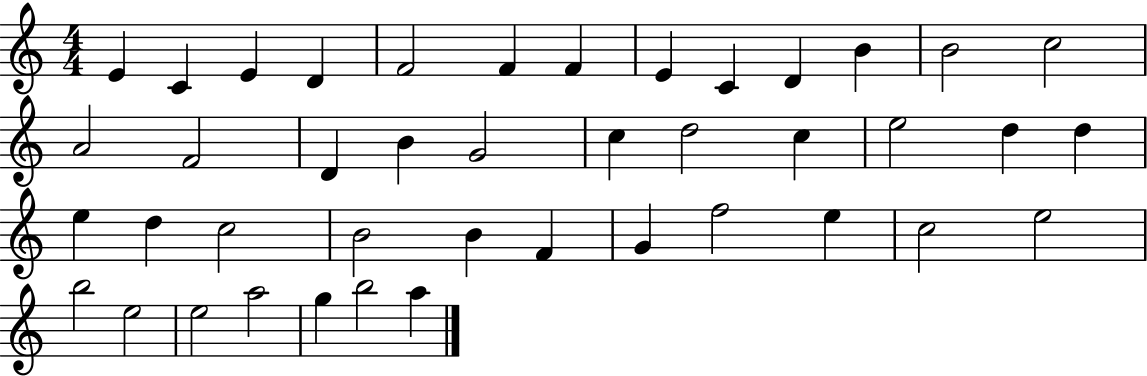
{
  \clef treble
  \numericTimeSignature
  \time 4/4
  \key c \major
  e'4 c'4 e'4 d'4 | f'2 f'4 f'4 | e'4 c'4 d'4 b'4 | b'2 c''2 | \break a'2 f'2 | d'4 b'4 g'2 | c''4 d''2 c''4 | e''2 d''4 d''4 | \break e''4 d''4 c''2 | b'2 b'4 f'4 | g'4 f''2 e''4 | c''2 e''2 | \break b''2 e''2 | e''2 a''2 | g''4 b''2 a''4 | \bar "|."
}